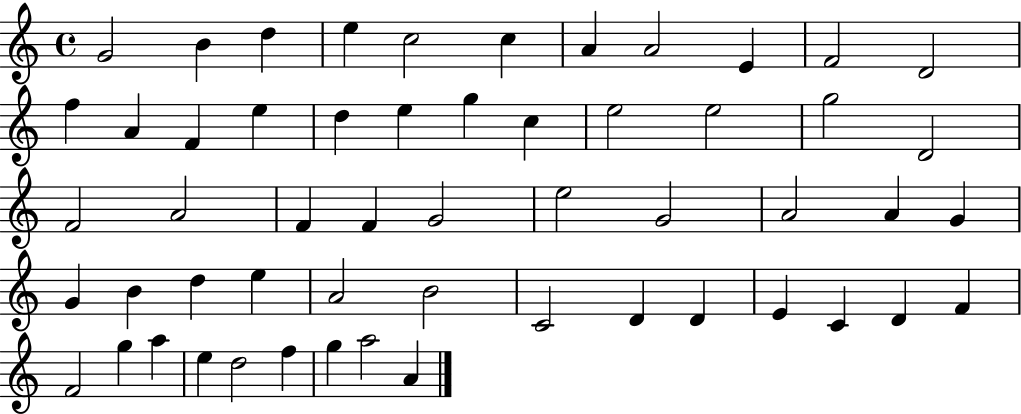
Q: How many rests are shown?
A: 0